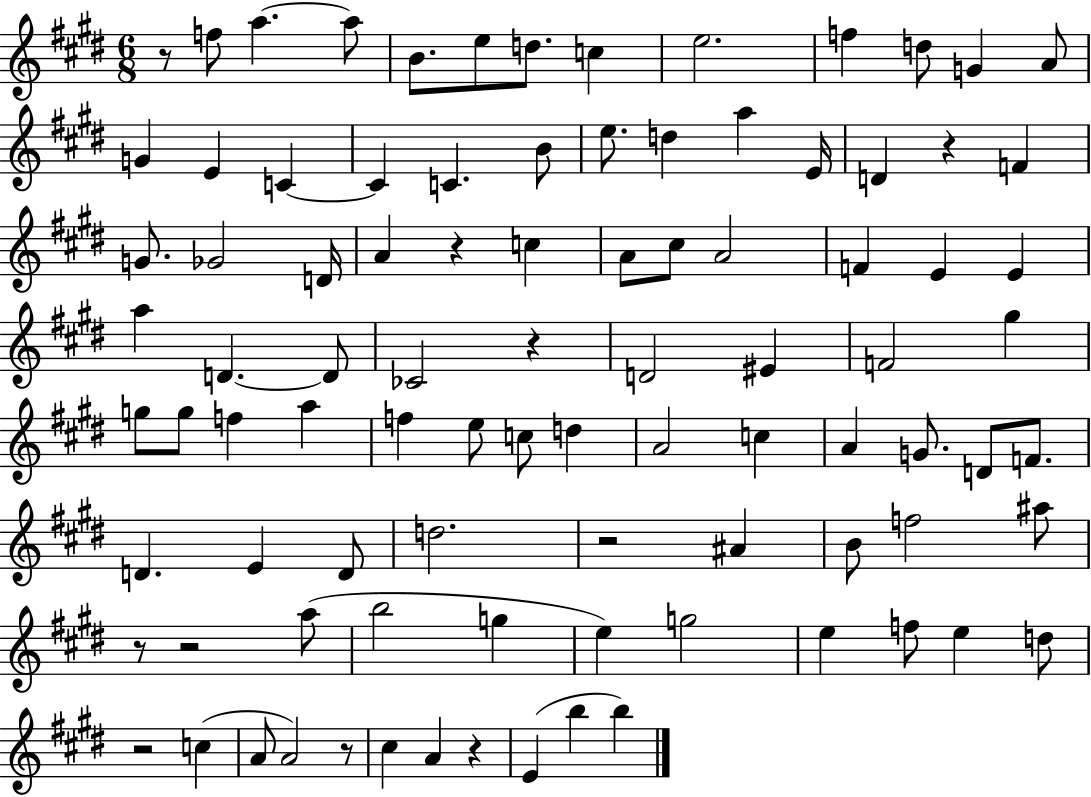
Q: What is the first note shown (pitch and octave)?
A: F5